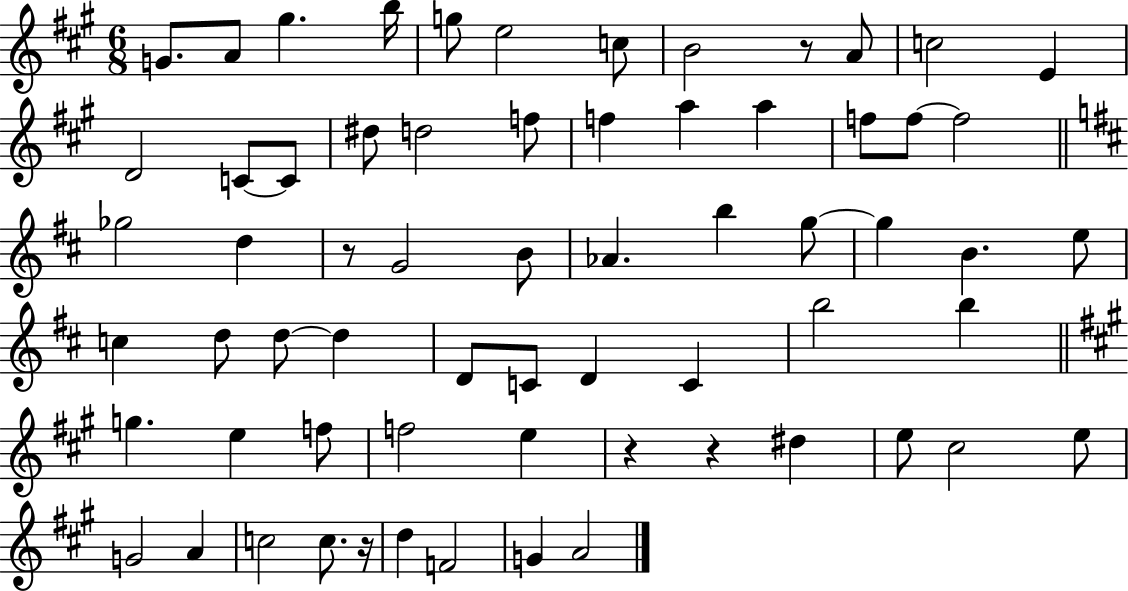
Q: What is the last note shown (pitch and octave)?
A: A4